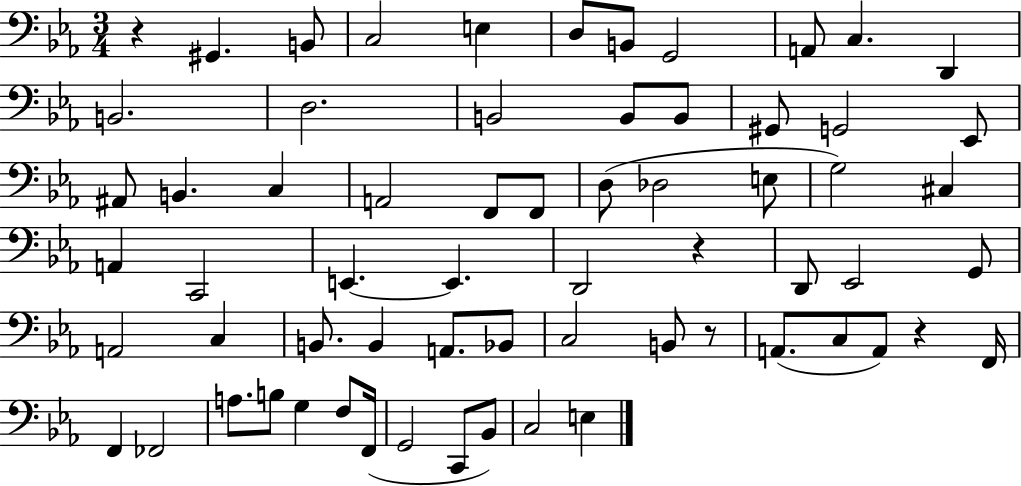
X:1
T:
M:3/4
L:1/8
K:Eb clef=bass
z2 ^G,,3 =B,, | C,4 =E,2 | D, =B,, G,,4 | =A,, C,3 D,,2 |
=B,,6 | D,6 | =B,,4 =B,, =B,, | ^G,, =G,,4 E,, |
^A,, =B,,3 C,2 | =A,,4 F,, F,, | (D, _D,4 =E, | G,4) ^C,2 |
=A,,2 C,,4 | =E,,3- =E,,3 | D,,4 z2 | D,, E,,4 G,, |
=A,,4 C,2 | =B,,3/2 =B,,2 =A,,3/2 _B,, | C,4 =B,, z | (=A,,3/2 C, =A,,) z2 F,,/2 |
F,,2 _F,,4 | =A,3/2 =B, G,2 F, (F,,/2 | G,,4 C,, B,,) | C,4 =E,2 |]